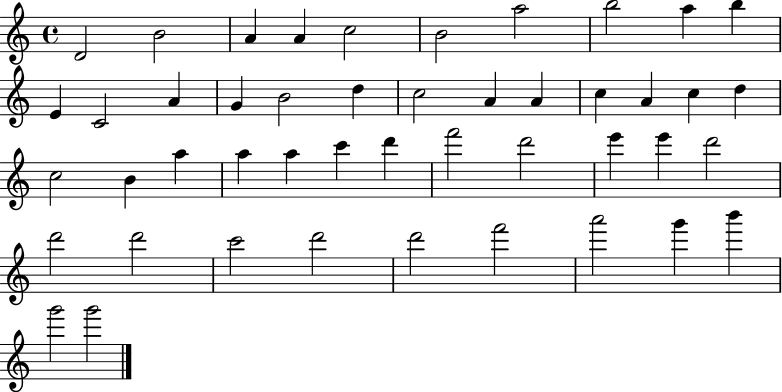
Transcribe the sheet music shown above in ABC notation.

X:1
T:
M:C
L:1/8
K:C
D4 B4 | A2 A2 c4 | B4 a4 | b4 a2 b2 |
E2 C4 A2 | G2 B4 d2 | c4 A2 A2 | c2 A2 c2 d2 |
c4 B2 a2 | a2 a2 c'2 d'2 | f'4 d'4 | e'2 e'2 d'4 |
d'4 d'4 | c'4 d'4 | d'4 f'4 | a'4 g'2 b'2 |
g'4 g'4 |]